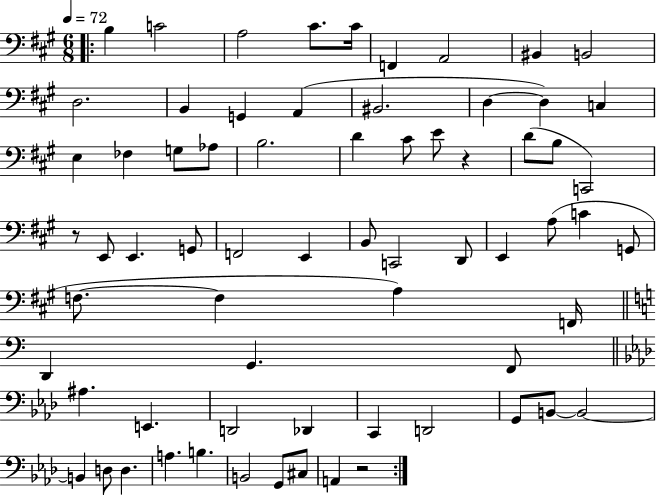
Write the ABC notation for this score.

X:1
T:
M:6/8
L:1/8
Q:1/4=72
K:A clef=bass
|: B,2 =C4 | A,4 C3/2 C/2 | =F,,2 A,,4 | ^B,,2 =B,,4 |
D,6 | B,,2 =G,,2 (A,,2 | ^B,,6 | D,2- D,2) =C,2 |
E,2 _F,2 =G, _A, | B,6 | D2 C E z2 | (D B, =C,,4) |
z E,, E,,3 =G,, | =F,,4 E,,2 | B,, =C,,4 D,, | E,,2 (A, =C2 =G,, |
=F,3/2- =F,2 A,2) =F,,/2 ||
K:C clef=bass
D,,2 G,,3 F,, ||
K:Ab clef=bass
^A,3 =E,,3 | =D,,4 _D,,2 | C,,2 =D,,4 | G,, =B,,- =B,,4- |
=B,,2 =D, =D,3 | =A,3 =B,3 | =B,,4 G,, ^C, | =A,,2 z4 :|